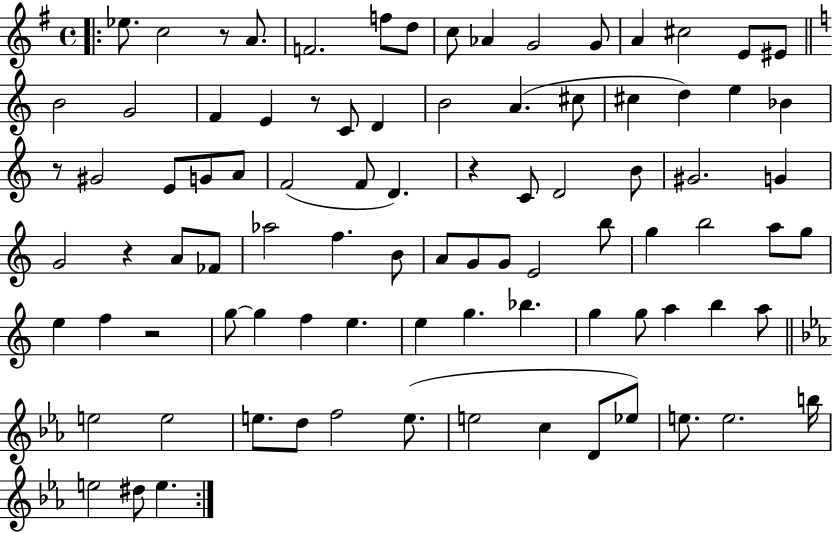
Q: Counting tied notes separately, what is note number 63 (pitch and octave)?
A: Bb5